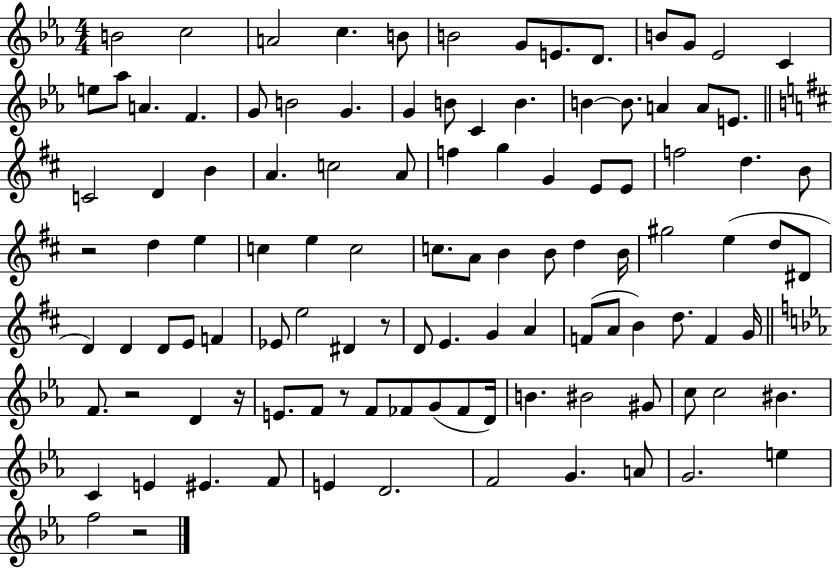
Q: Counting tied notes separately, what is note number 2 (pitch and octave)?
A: C5